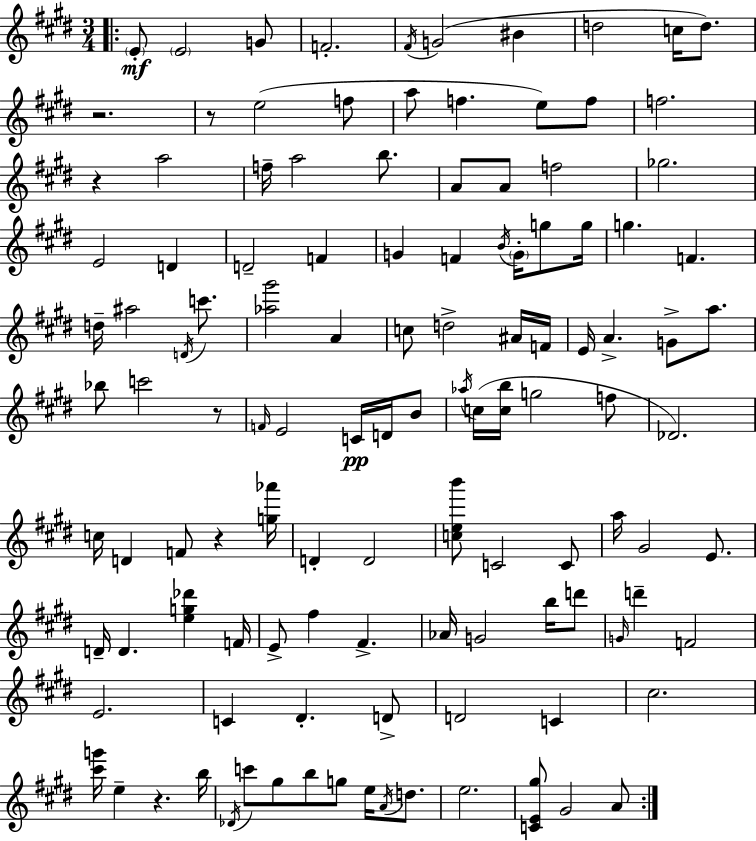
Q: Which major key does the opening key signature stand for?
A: E major